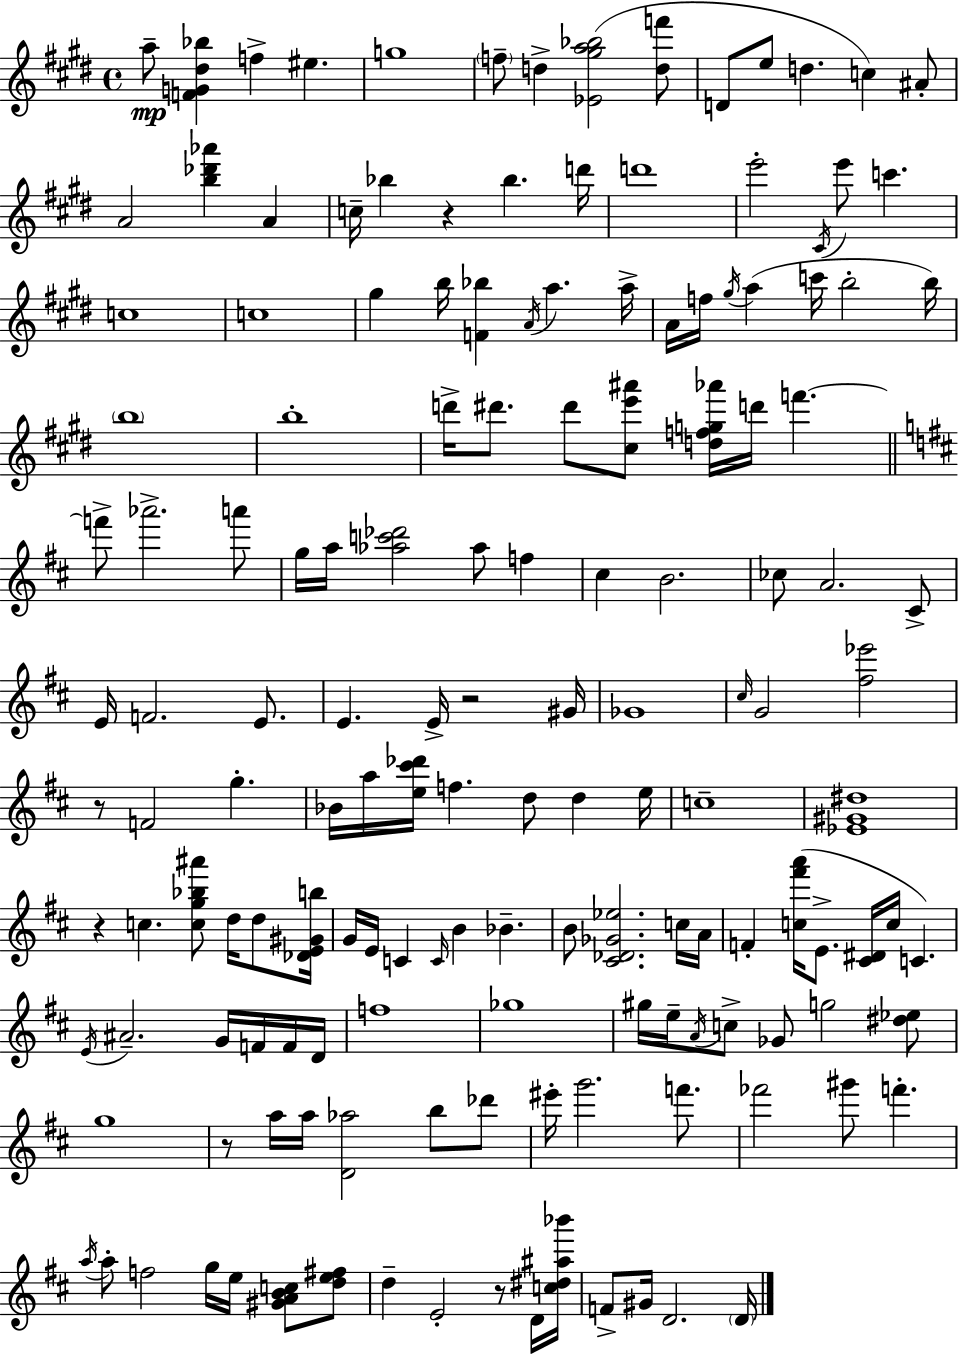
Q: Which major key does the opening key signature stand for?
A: E major